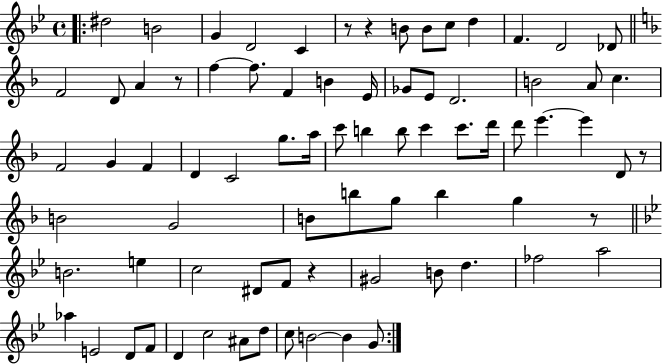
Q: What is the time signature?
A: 4/4